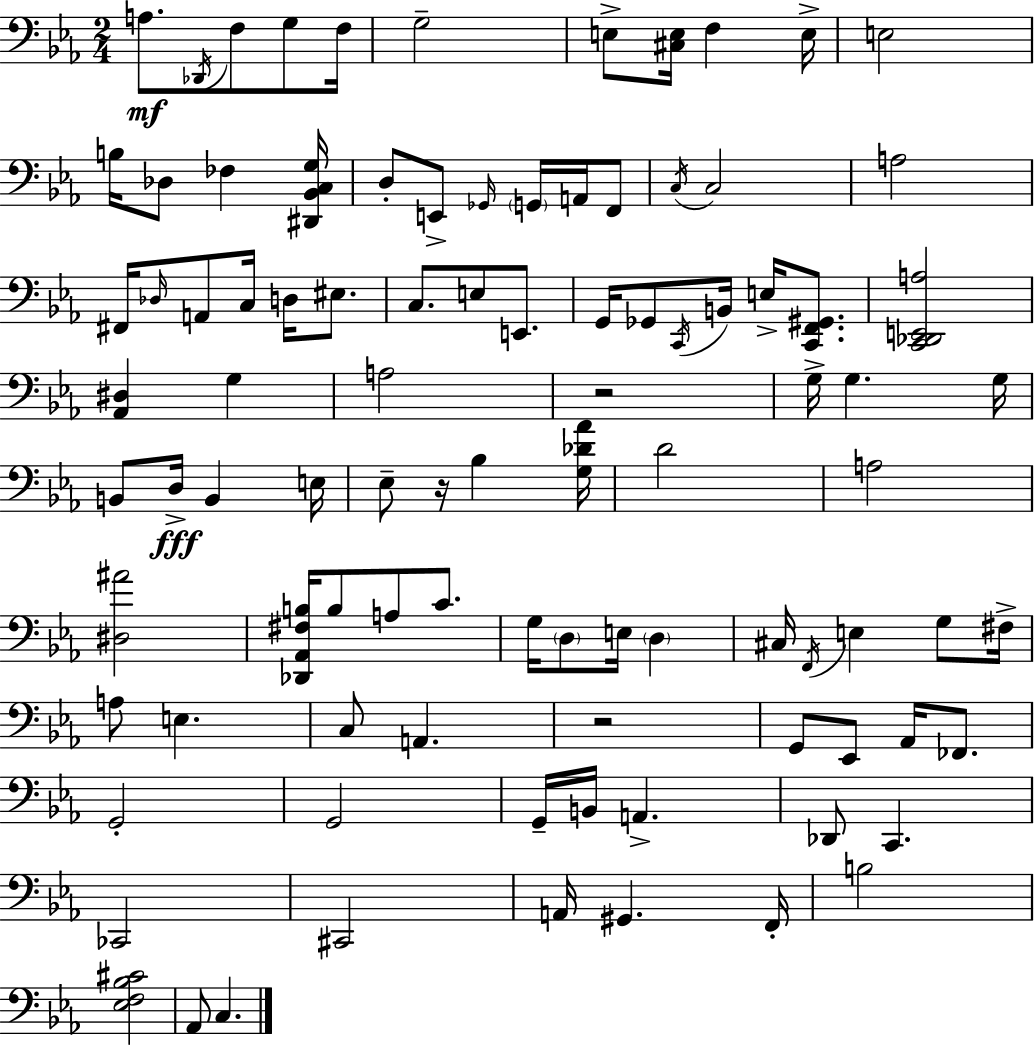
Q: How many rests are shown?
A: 3